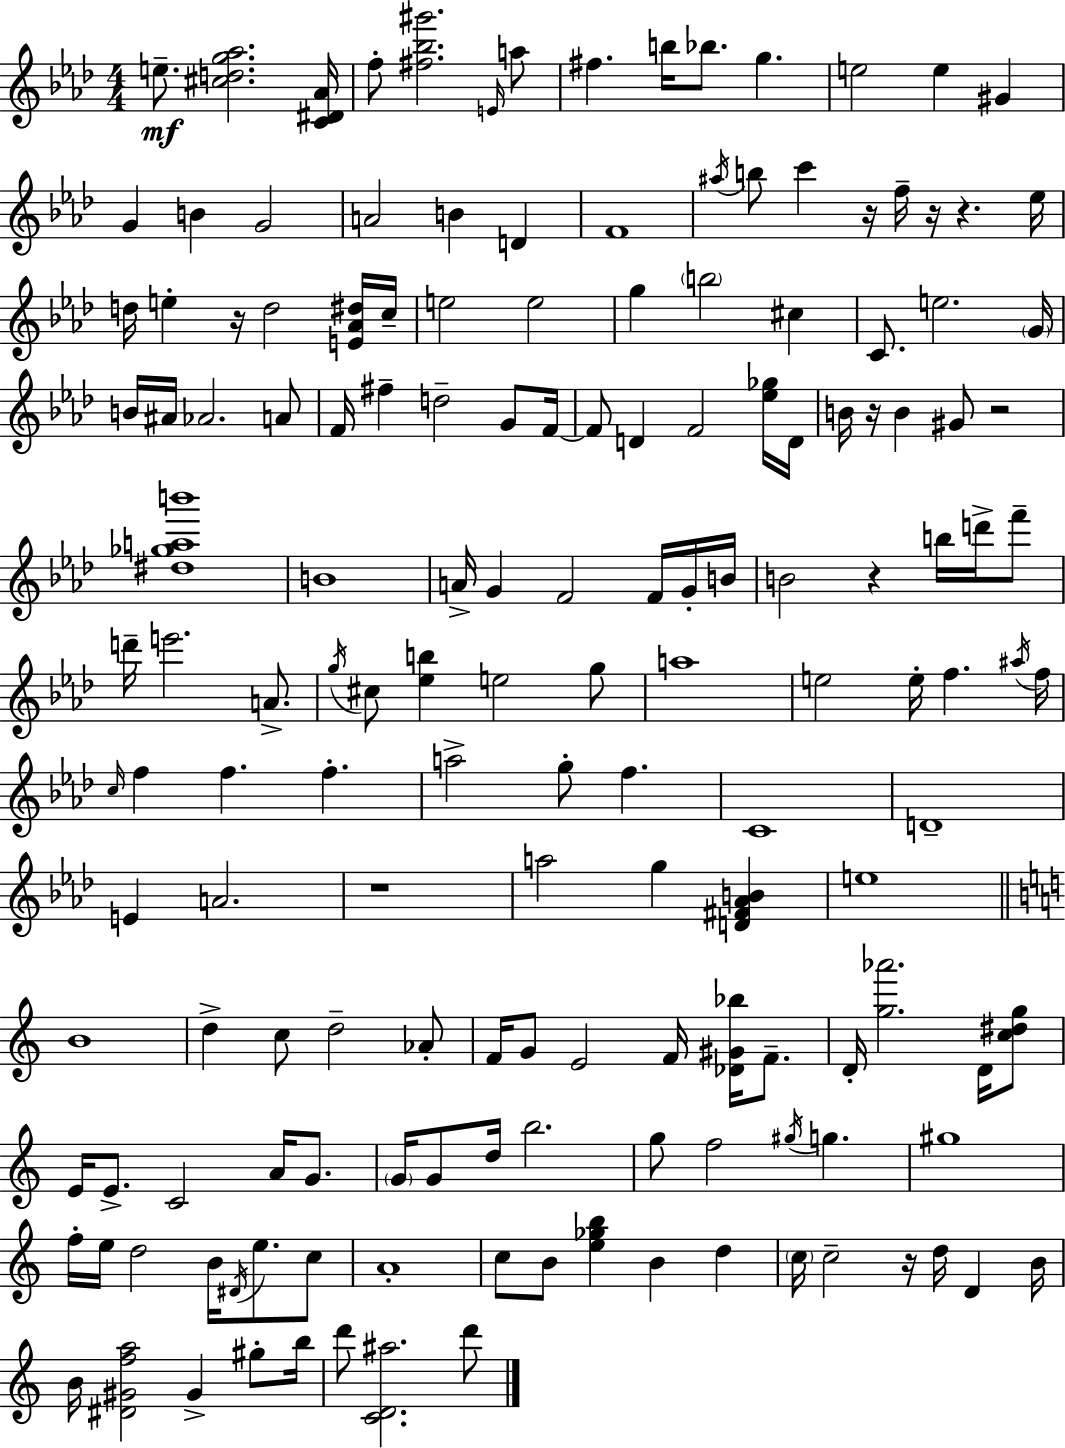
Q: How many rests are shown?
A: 9